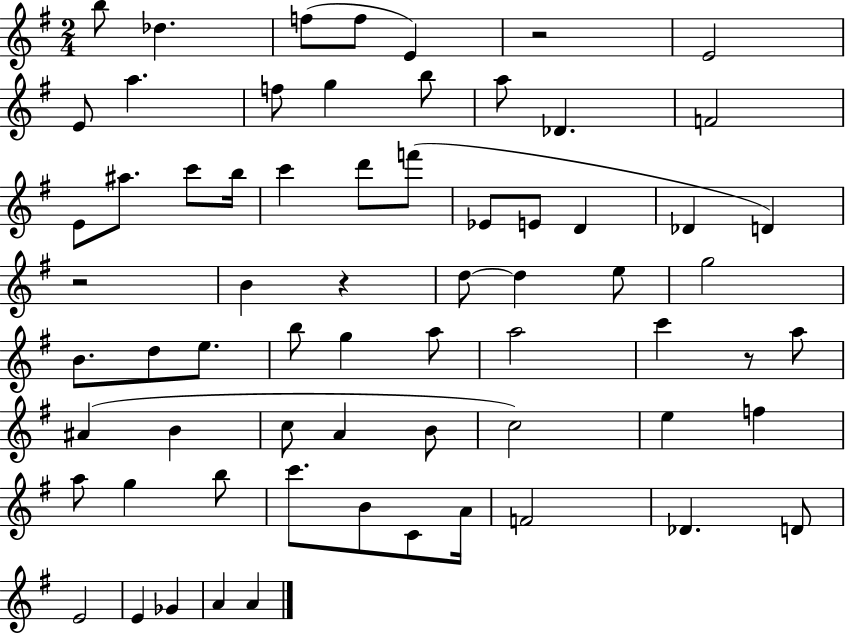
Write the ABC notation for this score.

X:1
T:
M:2/4
L:1/8
K:G
b _d3 | (=f =f E2) | z4 | E4 |
E a3 | =f g2 b | a _D3 | =F4 |
E ^a3/2 c' b/2 | c'2 d' (=f' | _E =E D2 | _D2 =D2) |
z4 | B2 z2 | d- d2 e | g4 |
B3/2 d e3/2 | b g2 a | a4 | c'2 z a |
(^A2 B2 | c A2 B | c4) | e2 =f2 |
a g2 b | c'3/2 B C A/2 | =F4 | _D3 =D |
E4 | E2 _G2 | A2 A2 |]